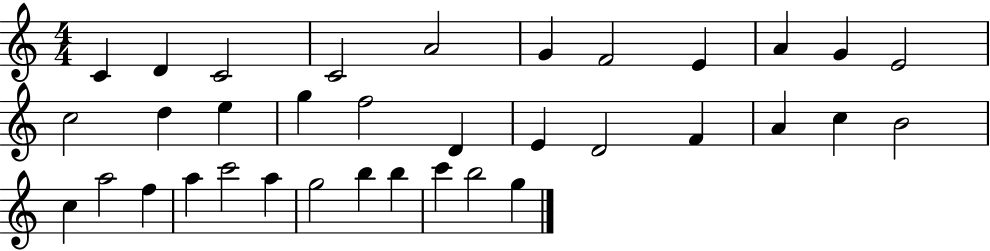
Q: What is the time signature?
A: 4/4